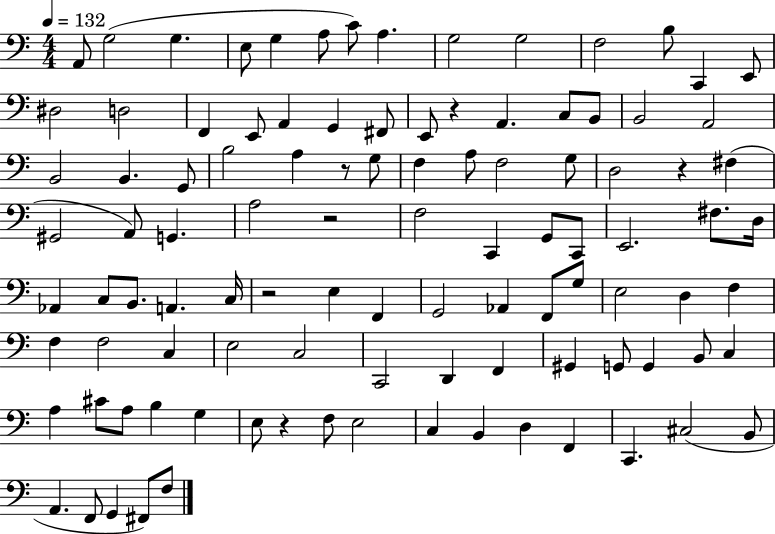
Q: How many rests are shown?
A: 6